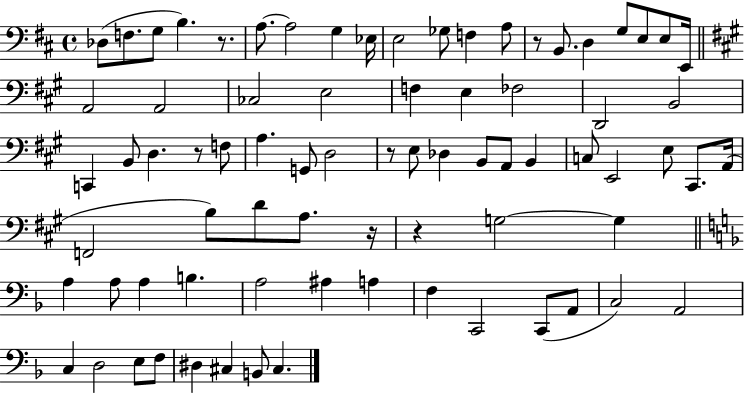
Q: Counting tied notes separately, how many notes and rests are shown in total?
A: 77